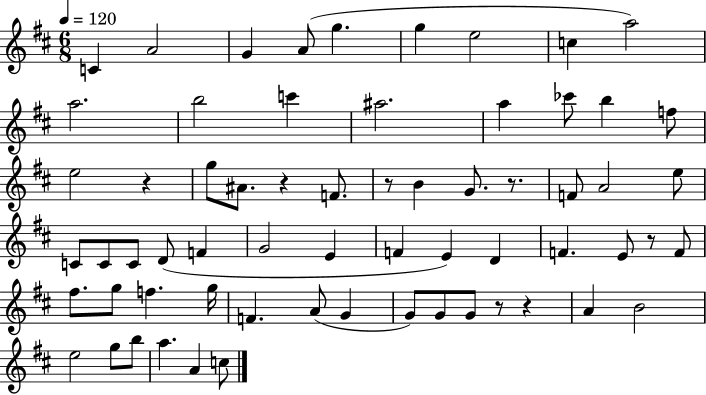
C4/q A4/h G4/q A4/e G5/q. G5/q E5/h C5/q A5/h A5/h. B5/h C6/q A#5/h. A5/q Cb6/e B5/q F5/e E5/h R/q G5/e A#4/e. R/q F4/e. R/e B4/q G4/e. R/e. F4/e A4/h E5/e C4/e C4/e C4/e D4/e F4/q G4/h E4/q F4/q E4/q D4/q F4/q. E4/e R/e F4/e F#5/e. G5/e F5/q. G5/s F4/q. A4/e G4/q G4/e G4/e G4/e R/e R/q A4/q B4/h E5/h G5/e B5/e A5/q. A4/q C5/e